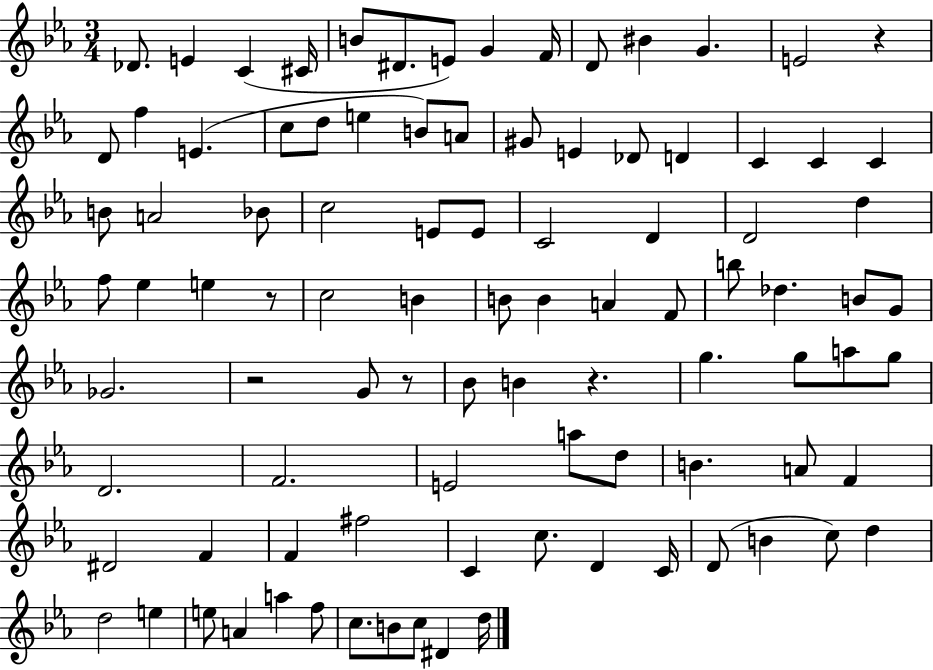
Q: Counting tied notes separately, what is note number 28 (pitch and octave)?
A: C4